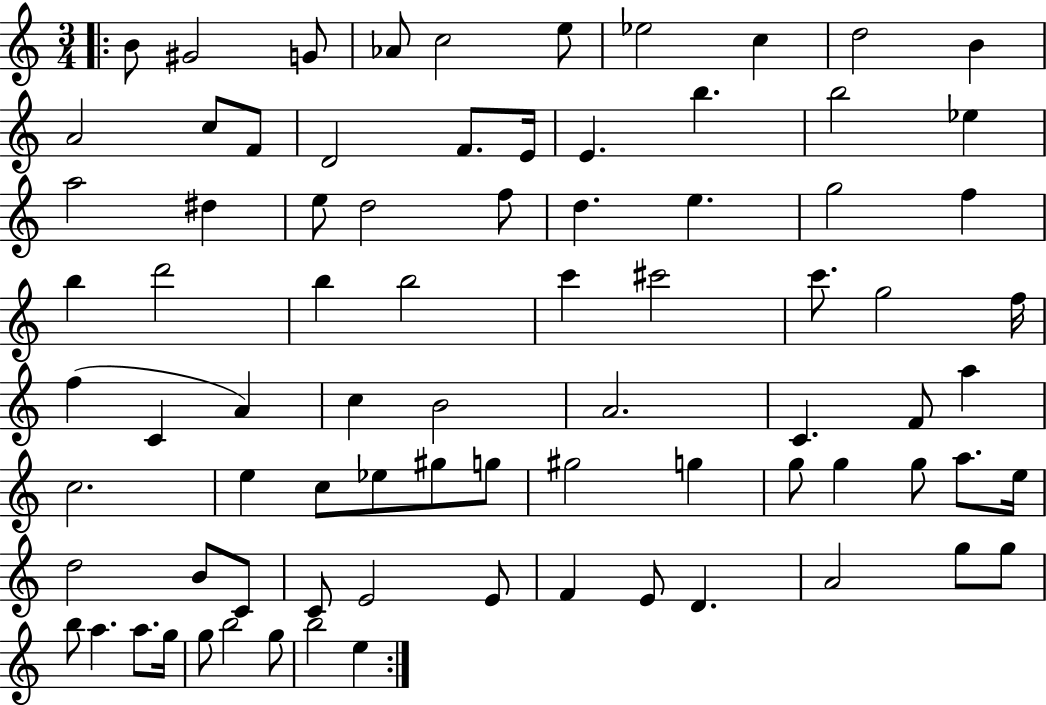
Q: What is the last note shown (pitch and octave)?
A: E5